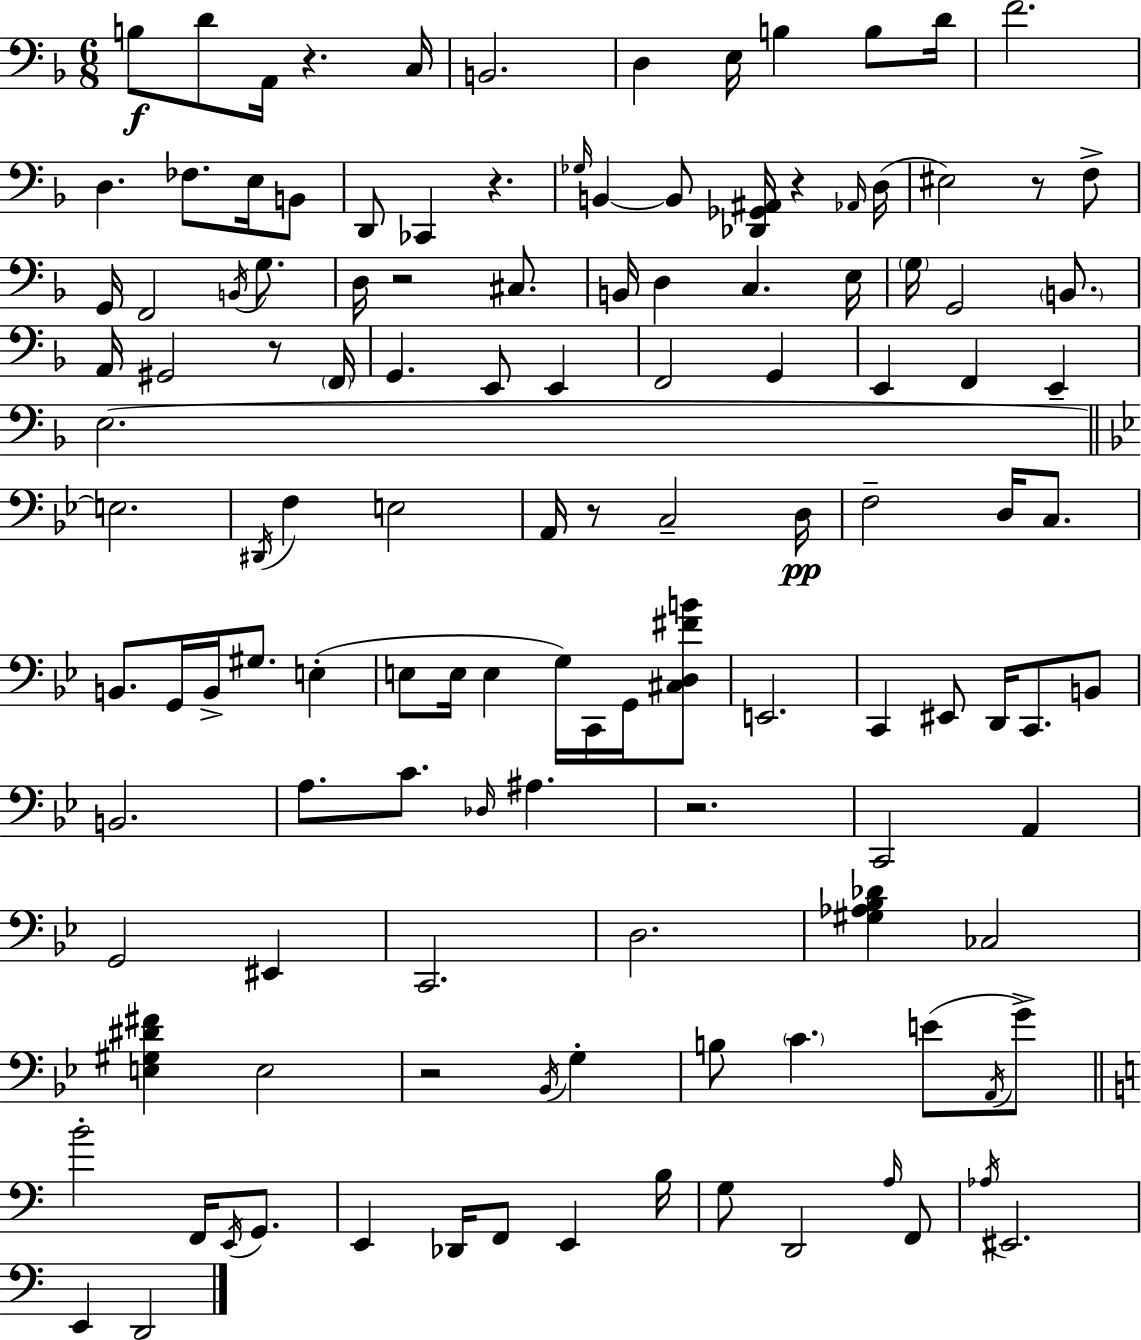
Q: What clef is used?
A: bass